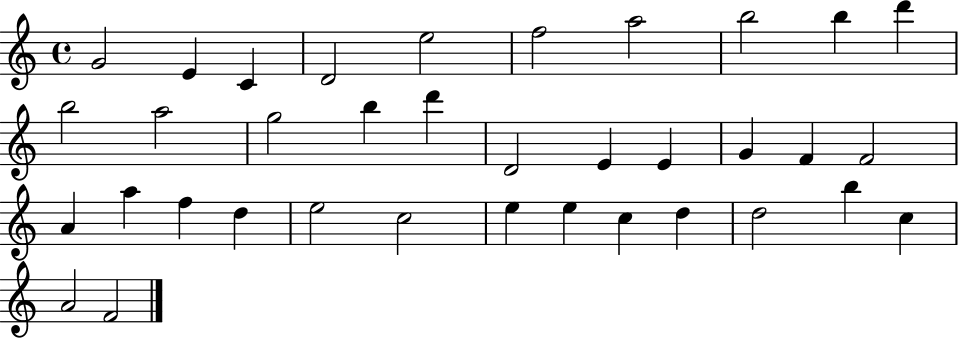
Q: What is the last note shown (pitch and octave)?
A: F4